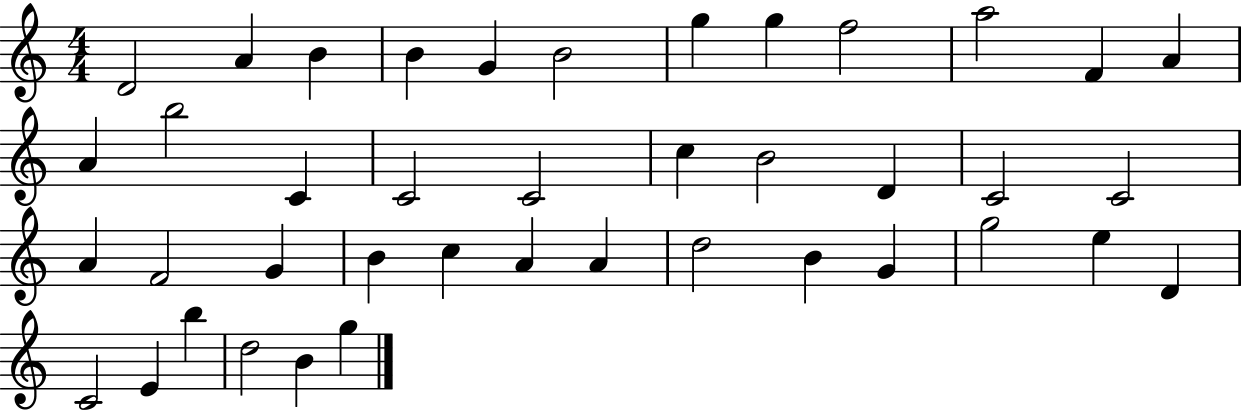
X:1
T:
M:4/4
L:1/8
K:C
D4 A2 B2 | B2 G2 B4 | g2 g2 f4 | a4 F2 A2 |
A2 b4 C2 | C4 C4 | c2 B4 D2 | C4 C4 |
A2 F4 G2 | B2 c2 A2 A2 | d4 B2 G2 | g4 e2 D2 |
C4 E2 b2 | d4 B2 g2 |]